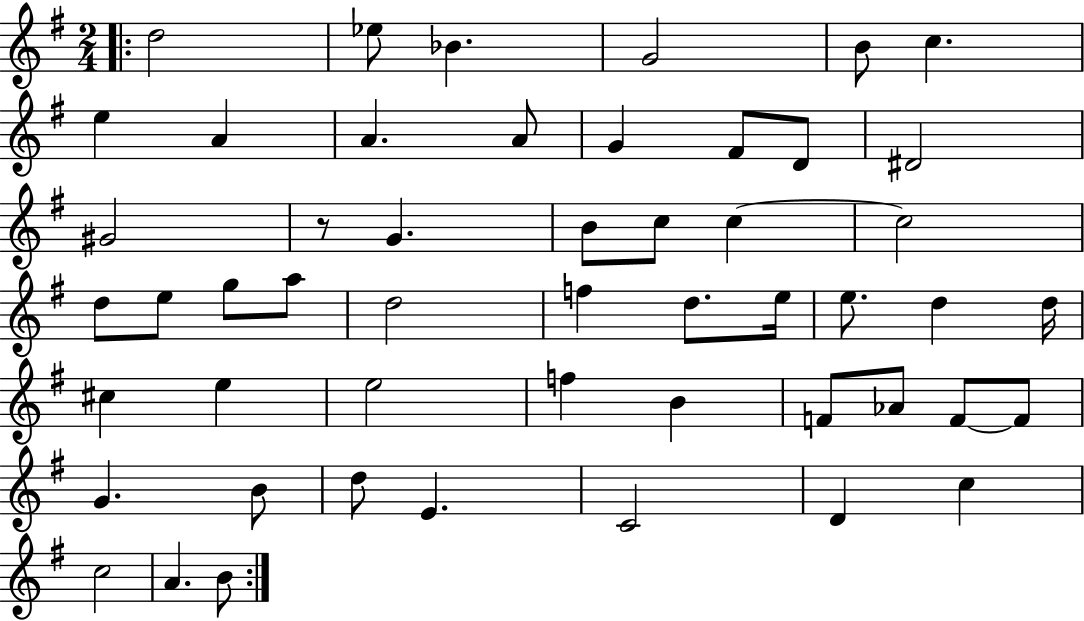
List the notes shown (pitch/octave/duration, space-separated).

D5/h Eb5/e Bb4/q. G4/h B4/e C5/q. E5/q A4/q A4/q. A4/e G4/q F#4/e D4/e D#4/h G#4/h R/e G4/q. B4/e C5/e C5/q C5/h D5/e E5/e G5/e A5/e D5/h F5/q D5/e. E5/s E5/e. D5/q D5/s C#5/q E5/q E5/h F5/q B4/q F4/e Ab4/e F4/e F4/e G4/q. B4/e D5/e E4/q. C4/h D4/q C5/q C5/h A4/q. B4/e